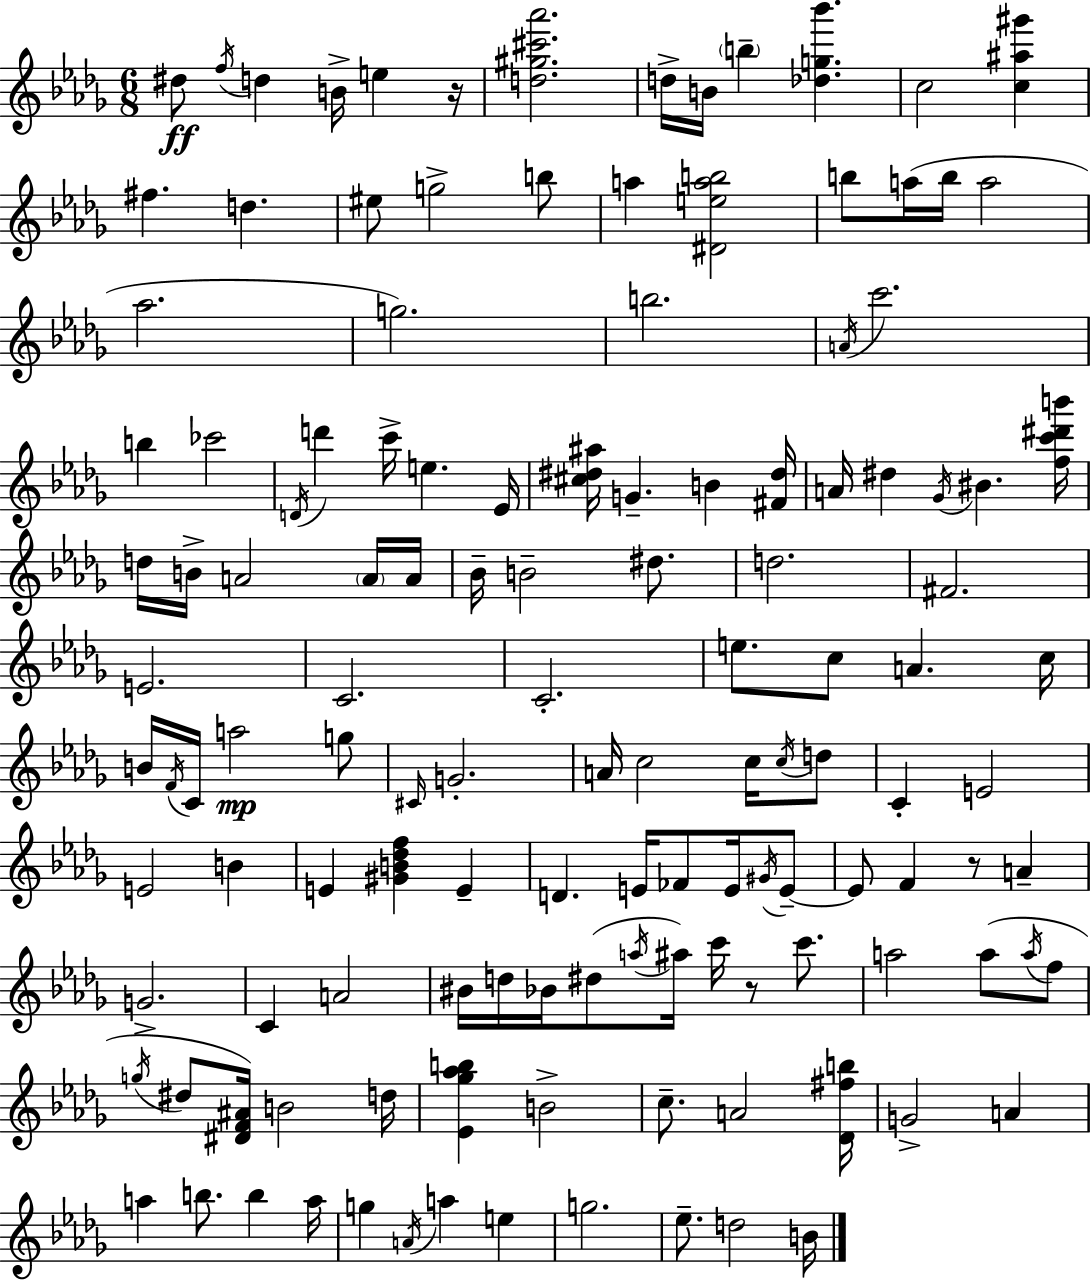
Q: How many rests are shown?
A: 3